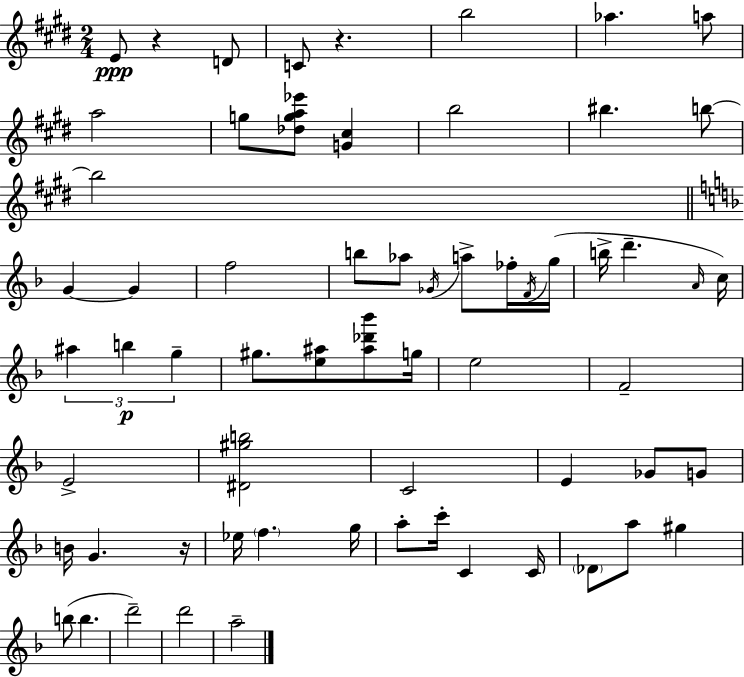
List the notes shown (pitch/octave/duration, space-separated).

E4/e R/q D4/e C4/e R/q. B5/h Ab5/q. A5/e A5/h G5/e [Db5,G5,A5,Eb6]/e [G4,C#5]/q B5/h B#5/q. B5/e B5/h G4/q G4/q F5/h B5/e Ab5/e {Gb4/s} A5/e Fb5/s {F4/s} G5/s B5/s D6/q. {A4/s} C5/s 3(A#5/q B5/q G5/q) G#5/e. [E5,A#5]/e [A#5,Db6,Bb6]/e G5/s E5/h F4/h E4/h [D#4,G#5,B5]/h C4/h E4/q Gb4/e G4/e B4/s G4/q. R/s Eb5/s F5/q. G5/s A5/e C6/s C4/q C4/s Db4/e A5/e G#5/q B5/e B5/q. D6/h D6/h A5/h